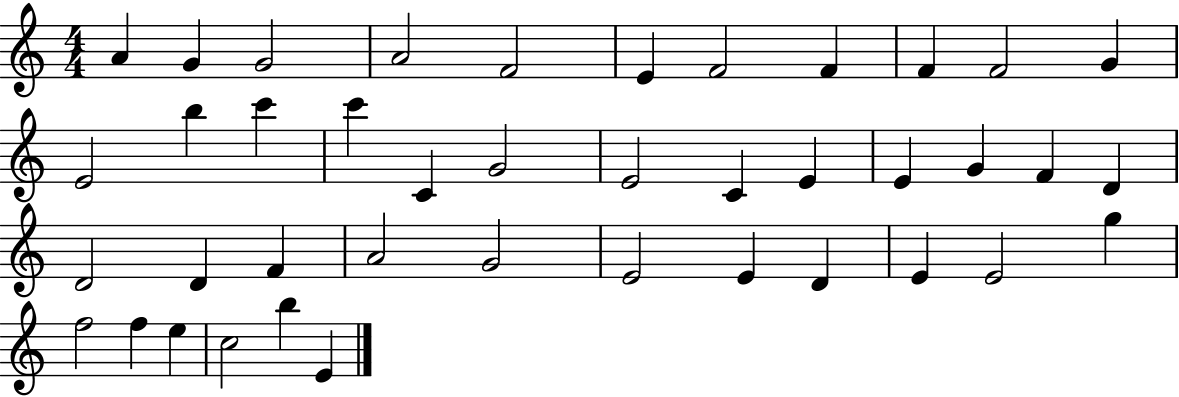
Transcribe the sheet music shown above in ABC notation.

X:1
T:
M:4/4
L:1/8
K:C
A2 G2 G4 | A4 F4 | E2 F4 F2 | F2 F4 G2 |
E4 b2 c'2 | c'2 C2 G4 | E4 C2 E2 | E2 G2 F2 D2 |
D4 D2 F2 | A4 G4 | E4 E2 D2 | E2 E4 g2 |
f4 f2 e2 | c4 b2 E2 |]